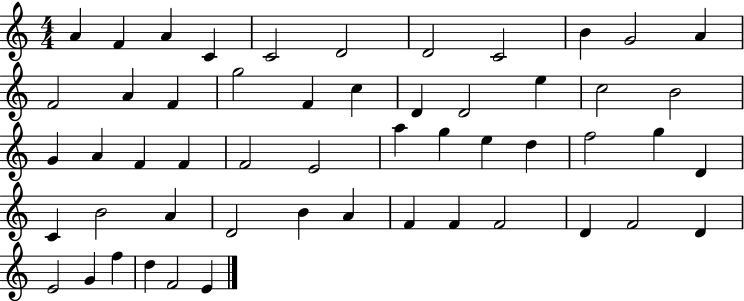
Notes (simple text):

A4/q F4/q A4/q C4/q C4/h D4/h D4/h C4/h B4/q G4/h A4/q F4/h A4/q F4/q G5/h F4/q C5/q D4/q D4/h E5/q C5/h B4/h G4/q A4/q F4/q F4/q F4/h E4/h A5/q G5/q E5/q D5/q F5/h G5/q D4/q C4/q B4/h A4/q D4/h B4/q A4/q F4/q F4/q F4/h D4/q F4/h D4/q E4/h G4/q F5/q D5/q F4/h E4/q